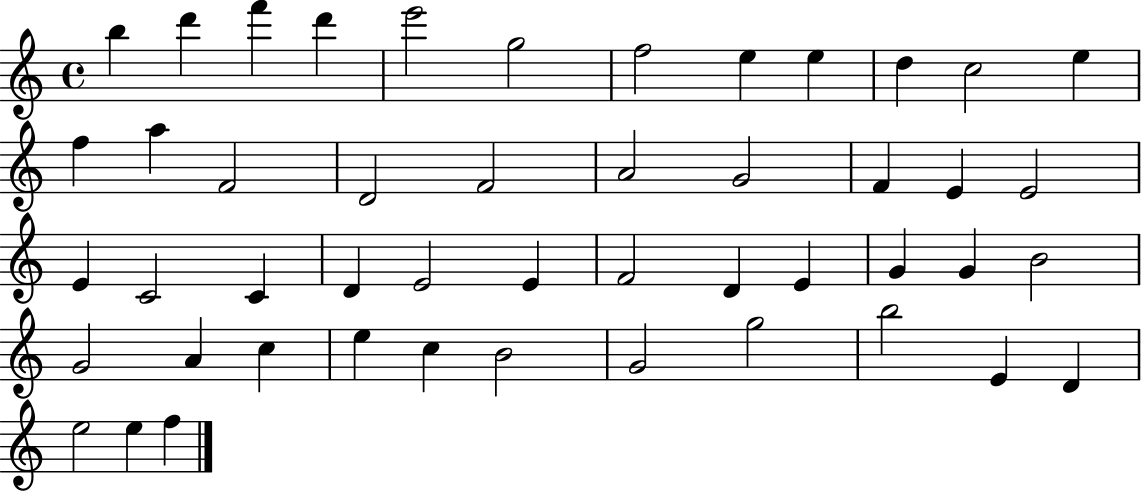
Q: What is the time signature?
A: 4/4